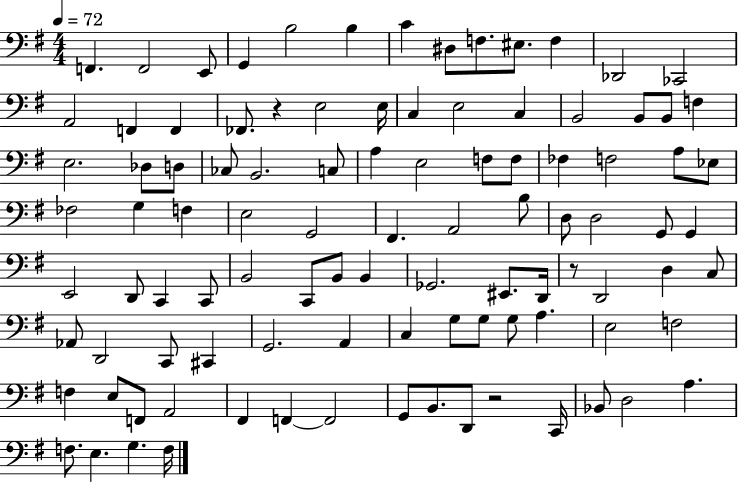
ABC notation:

X:1
T:
M:4/4
L:1/8
Q:1/4=72
K:G clef=bass
=F,,3 =F,,4 E,, | G,,2 B,4 B,2 | C2 ^D, =F,3/2 ^E,3/2 =F,2 | _D,,4 _C,,4 |
A,,4 =F,,2 =F,,2 | _F,,3/2 z2 E,4 E,/2 | C,2 E,4 C,2 | B,,4 B,, B,, =F,2 |
E,6 _D, =D, | _C, B,,6 =C, | A,2 E,4 =F, =F, | _F,2 =F,4 A, _E, |
_F,4 G,2 =F,2 | E,4 G,,4 | F,,3 A,,4 B, | D, D,4 G,, G,,2 |
E,,4 D,, C,,2 C,, | B,,4 C,, B,, B,,2 | _G,,6 ^E,,3/2 D,,/2 | z D,,4 D,2 C, |
_A,, D,,4 C,, ^C,,2 | G,,6 A,,2 | C,2 G, G, G, A,3 | E,4 =F,4 |
=F,2 E, =F,, A,,4 | F,,2 =F,,2- =F,,4 | G,, B,,3/2 D,, z4 C,,/2 | _B,, D,4 A,3 |
=F,3/2 E,3 G,3 =F,/2 |]